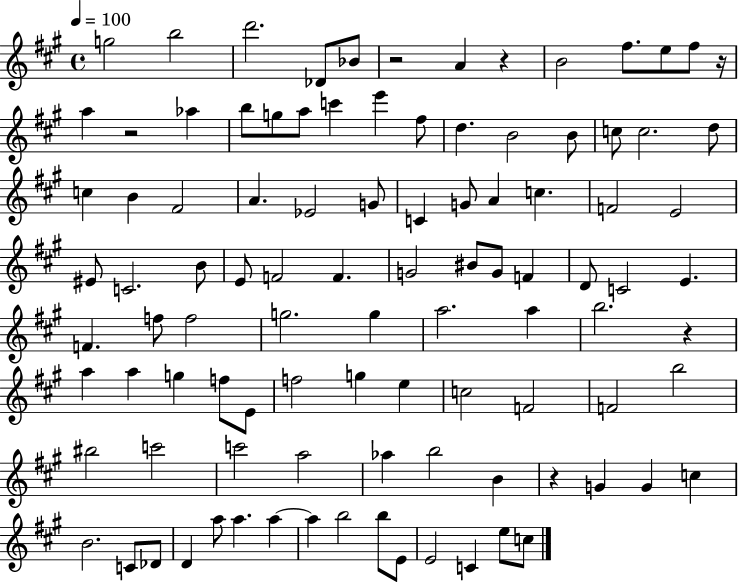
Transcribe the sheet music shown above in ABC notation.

X:1
T:
M:C
L:1/8
Q:1/4=100
K:A
=g4 b4 | d'6 _D _B | z4 A2 z2 | B4 f3/2 e f z/2 |
a2 z4 _a2 | b =g a =c'2 e'2 f | d3 B4 B | =c =c6 d |
=c2 B2 F4 | A3 _E4 =G | =C2 =G A2 =c3 | =F4 E4 |
^E =C6 B | E =F4 =F3 | =G4 ^B =G =F2 | D =C4 E3 |
=F3 =f =f4 | =g6 =g2 | a6 a2 | b6 z2 |
a2 a2 =g2 =f E | =f4 =g2 e2 | =c4 =F4 | =F4 b4 |
^b4 =c'4 | =c'4 a4 | _a2 b4 B2 | z2 =G2 =G2 =c2 |
B6 =C _D | D2 a a3 a2- | a2 b4 b E | E4 =C2 e =c |]